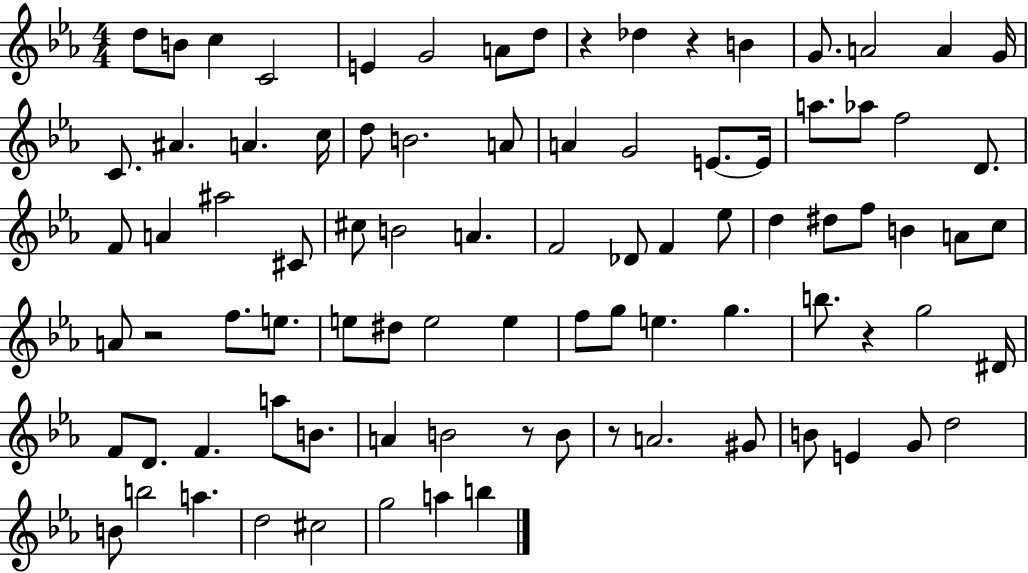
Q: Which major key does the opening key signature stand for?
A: Eb major